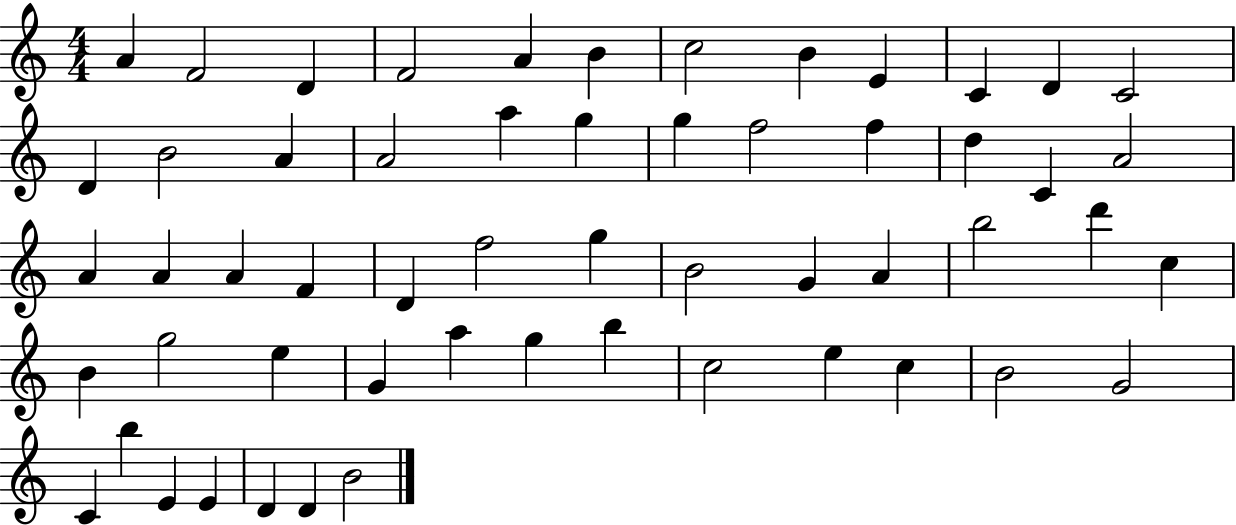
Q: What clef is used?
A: treble